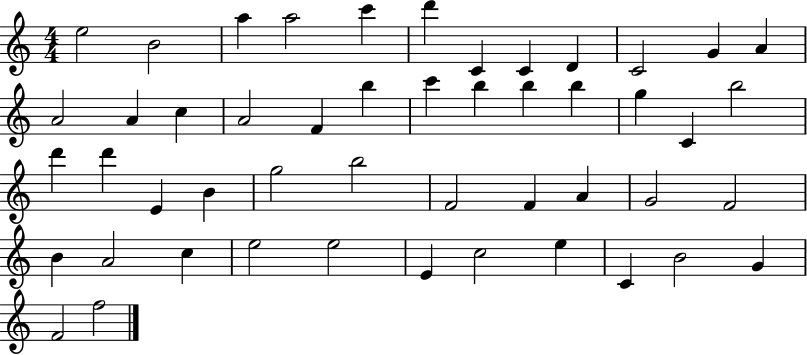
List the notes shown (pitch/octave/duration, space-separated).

E5/h B4/h A5/q A5/h C6/q D6/q C4/q C4/q D4/q C4/h G4/q A4/q A4/h A4/q C5/q A4/h F4/q B5/q C6/q B5/q B5/q B5/q G5/q C4/q B5/h D6/q D6/q E4/q B4/q G5/h B5/h F4/h F4/q A4/q G4/h F4/h B4/q A4/h C5/q E5/h E5/h E4/q C5/h E5/q C4/q B4/h G4/q F4/h F5/h